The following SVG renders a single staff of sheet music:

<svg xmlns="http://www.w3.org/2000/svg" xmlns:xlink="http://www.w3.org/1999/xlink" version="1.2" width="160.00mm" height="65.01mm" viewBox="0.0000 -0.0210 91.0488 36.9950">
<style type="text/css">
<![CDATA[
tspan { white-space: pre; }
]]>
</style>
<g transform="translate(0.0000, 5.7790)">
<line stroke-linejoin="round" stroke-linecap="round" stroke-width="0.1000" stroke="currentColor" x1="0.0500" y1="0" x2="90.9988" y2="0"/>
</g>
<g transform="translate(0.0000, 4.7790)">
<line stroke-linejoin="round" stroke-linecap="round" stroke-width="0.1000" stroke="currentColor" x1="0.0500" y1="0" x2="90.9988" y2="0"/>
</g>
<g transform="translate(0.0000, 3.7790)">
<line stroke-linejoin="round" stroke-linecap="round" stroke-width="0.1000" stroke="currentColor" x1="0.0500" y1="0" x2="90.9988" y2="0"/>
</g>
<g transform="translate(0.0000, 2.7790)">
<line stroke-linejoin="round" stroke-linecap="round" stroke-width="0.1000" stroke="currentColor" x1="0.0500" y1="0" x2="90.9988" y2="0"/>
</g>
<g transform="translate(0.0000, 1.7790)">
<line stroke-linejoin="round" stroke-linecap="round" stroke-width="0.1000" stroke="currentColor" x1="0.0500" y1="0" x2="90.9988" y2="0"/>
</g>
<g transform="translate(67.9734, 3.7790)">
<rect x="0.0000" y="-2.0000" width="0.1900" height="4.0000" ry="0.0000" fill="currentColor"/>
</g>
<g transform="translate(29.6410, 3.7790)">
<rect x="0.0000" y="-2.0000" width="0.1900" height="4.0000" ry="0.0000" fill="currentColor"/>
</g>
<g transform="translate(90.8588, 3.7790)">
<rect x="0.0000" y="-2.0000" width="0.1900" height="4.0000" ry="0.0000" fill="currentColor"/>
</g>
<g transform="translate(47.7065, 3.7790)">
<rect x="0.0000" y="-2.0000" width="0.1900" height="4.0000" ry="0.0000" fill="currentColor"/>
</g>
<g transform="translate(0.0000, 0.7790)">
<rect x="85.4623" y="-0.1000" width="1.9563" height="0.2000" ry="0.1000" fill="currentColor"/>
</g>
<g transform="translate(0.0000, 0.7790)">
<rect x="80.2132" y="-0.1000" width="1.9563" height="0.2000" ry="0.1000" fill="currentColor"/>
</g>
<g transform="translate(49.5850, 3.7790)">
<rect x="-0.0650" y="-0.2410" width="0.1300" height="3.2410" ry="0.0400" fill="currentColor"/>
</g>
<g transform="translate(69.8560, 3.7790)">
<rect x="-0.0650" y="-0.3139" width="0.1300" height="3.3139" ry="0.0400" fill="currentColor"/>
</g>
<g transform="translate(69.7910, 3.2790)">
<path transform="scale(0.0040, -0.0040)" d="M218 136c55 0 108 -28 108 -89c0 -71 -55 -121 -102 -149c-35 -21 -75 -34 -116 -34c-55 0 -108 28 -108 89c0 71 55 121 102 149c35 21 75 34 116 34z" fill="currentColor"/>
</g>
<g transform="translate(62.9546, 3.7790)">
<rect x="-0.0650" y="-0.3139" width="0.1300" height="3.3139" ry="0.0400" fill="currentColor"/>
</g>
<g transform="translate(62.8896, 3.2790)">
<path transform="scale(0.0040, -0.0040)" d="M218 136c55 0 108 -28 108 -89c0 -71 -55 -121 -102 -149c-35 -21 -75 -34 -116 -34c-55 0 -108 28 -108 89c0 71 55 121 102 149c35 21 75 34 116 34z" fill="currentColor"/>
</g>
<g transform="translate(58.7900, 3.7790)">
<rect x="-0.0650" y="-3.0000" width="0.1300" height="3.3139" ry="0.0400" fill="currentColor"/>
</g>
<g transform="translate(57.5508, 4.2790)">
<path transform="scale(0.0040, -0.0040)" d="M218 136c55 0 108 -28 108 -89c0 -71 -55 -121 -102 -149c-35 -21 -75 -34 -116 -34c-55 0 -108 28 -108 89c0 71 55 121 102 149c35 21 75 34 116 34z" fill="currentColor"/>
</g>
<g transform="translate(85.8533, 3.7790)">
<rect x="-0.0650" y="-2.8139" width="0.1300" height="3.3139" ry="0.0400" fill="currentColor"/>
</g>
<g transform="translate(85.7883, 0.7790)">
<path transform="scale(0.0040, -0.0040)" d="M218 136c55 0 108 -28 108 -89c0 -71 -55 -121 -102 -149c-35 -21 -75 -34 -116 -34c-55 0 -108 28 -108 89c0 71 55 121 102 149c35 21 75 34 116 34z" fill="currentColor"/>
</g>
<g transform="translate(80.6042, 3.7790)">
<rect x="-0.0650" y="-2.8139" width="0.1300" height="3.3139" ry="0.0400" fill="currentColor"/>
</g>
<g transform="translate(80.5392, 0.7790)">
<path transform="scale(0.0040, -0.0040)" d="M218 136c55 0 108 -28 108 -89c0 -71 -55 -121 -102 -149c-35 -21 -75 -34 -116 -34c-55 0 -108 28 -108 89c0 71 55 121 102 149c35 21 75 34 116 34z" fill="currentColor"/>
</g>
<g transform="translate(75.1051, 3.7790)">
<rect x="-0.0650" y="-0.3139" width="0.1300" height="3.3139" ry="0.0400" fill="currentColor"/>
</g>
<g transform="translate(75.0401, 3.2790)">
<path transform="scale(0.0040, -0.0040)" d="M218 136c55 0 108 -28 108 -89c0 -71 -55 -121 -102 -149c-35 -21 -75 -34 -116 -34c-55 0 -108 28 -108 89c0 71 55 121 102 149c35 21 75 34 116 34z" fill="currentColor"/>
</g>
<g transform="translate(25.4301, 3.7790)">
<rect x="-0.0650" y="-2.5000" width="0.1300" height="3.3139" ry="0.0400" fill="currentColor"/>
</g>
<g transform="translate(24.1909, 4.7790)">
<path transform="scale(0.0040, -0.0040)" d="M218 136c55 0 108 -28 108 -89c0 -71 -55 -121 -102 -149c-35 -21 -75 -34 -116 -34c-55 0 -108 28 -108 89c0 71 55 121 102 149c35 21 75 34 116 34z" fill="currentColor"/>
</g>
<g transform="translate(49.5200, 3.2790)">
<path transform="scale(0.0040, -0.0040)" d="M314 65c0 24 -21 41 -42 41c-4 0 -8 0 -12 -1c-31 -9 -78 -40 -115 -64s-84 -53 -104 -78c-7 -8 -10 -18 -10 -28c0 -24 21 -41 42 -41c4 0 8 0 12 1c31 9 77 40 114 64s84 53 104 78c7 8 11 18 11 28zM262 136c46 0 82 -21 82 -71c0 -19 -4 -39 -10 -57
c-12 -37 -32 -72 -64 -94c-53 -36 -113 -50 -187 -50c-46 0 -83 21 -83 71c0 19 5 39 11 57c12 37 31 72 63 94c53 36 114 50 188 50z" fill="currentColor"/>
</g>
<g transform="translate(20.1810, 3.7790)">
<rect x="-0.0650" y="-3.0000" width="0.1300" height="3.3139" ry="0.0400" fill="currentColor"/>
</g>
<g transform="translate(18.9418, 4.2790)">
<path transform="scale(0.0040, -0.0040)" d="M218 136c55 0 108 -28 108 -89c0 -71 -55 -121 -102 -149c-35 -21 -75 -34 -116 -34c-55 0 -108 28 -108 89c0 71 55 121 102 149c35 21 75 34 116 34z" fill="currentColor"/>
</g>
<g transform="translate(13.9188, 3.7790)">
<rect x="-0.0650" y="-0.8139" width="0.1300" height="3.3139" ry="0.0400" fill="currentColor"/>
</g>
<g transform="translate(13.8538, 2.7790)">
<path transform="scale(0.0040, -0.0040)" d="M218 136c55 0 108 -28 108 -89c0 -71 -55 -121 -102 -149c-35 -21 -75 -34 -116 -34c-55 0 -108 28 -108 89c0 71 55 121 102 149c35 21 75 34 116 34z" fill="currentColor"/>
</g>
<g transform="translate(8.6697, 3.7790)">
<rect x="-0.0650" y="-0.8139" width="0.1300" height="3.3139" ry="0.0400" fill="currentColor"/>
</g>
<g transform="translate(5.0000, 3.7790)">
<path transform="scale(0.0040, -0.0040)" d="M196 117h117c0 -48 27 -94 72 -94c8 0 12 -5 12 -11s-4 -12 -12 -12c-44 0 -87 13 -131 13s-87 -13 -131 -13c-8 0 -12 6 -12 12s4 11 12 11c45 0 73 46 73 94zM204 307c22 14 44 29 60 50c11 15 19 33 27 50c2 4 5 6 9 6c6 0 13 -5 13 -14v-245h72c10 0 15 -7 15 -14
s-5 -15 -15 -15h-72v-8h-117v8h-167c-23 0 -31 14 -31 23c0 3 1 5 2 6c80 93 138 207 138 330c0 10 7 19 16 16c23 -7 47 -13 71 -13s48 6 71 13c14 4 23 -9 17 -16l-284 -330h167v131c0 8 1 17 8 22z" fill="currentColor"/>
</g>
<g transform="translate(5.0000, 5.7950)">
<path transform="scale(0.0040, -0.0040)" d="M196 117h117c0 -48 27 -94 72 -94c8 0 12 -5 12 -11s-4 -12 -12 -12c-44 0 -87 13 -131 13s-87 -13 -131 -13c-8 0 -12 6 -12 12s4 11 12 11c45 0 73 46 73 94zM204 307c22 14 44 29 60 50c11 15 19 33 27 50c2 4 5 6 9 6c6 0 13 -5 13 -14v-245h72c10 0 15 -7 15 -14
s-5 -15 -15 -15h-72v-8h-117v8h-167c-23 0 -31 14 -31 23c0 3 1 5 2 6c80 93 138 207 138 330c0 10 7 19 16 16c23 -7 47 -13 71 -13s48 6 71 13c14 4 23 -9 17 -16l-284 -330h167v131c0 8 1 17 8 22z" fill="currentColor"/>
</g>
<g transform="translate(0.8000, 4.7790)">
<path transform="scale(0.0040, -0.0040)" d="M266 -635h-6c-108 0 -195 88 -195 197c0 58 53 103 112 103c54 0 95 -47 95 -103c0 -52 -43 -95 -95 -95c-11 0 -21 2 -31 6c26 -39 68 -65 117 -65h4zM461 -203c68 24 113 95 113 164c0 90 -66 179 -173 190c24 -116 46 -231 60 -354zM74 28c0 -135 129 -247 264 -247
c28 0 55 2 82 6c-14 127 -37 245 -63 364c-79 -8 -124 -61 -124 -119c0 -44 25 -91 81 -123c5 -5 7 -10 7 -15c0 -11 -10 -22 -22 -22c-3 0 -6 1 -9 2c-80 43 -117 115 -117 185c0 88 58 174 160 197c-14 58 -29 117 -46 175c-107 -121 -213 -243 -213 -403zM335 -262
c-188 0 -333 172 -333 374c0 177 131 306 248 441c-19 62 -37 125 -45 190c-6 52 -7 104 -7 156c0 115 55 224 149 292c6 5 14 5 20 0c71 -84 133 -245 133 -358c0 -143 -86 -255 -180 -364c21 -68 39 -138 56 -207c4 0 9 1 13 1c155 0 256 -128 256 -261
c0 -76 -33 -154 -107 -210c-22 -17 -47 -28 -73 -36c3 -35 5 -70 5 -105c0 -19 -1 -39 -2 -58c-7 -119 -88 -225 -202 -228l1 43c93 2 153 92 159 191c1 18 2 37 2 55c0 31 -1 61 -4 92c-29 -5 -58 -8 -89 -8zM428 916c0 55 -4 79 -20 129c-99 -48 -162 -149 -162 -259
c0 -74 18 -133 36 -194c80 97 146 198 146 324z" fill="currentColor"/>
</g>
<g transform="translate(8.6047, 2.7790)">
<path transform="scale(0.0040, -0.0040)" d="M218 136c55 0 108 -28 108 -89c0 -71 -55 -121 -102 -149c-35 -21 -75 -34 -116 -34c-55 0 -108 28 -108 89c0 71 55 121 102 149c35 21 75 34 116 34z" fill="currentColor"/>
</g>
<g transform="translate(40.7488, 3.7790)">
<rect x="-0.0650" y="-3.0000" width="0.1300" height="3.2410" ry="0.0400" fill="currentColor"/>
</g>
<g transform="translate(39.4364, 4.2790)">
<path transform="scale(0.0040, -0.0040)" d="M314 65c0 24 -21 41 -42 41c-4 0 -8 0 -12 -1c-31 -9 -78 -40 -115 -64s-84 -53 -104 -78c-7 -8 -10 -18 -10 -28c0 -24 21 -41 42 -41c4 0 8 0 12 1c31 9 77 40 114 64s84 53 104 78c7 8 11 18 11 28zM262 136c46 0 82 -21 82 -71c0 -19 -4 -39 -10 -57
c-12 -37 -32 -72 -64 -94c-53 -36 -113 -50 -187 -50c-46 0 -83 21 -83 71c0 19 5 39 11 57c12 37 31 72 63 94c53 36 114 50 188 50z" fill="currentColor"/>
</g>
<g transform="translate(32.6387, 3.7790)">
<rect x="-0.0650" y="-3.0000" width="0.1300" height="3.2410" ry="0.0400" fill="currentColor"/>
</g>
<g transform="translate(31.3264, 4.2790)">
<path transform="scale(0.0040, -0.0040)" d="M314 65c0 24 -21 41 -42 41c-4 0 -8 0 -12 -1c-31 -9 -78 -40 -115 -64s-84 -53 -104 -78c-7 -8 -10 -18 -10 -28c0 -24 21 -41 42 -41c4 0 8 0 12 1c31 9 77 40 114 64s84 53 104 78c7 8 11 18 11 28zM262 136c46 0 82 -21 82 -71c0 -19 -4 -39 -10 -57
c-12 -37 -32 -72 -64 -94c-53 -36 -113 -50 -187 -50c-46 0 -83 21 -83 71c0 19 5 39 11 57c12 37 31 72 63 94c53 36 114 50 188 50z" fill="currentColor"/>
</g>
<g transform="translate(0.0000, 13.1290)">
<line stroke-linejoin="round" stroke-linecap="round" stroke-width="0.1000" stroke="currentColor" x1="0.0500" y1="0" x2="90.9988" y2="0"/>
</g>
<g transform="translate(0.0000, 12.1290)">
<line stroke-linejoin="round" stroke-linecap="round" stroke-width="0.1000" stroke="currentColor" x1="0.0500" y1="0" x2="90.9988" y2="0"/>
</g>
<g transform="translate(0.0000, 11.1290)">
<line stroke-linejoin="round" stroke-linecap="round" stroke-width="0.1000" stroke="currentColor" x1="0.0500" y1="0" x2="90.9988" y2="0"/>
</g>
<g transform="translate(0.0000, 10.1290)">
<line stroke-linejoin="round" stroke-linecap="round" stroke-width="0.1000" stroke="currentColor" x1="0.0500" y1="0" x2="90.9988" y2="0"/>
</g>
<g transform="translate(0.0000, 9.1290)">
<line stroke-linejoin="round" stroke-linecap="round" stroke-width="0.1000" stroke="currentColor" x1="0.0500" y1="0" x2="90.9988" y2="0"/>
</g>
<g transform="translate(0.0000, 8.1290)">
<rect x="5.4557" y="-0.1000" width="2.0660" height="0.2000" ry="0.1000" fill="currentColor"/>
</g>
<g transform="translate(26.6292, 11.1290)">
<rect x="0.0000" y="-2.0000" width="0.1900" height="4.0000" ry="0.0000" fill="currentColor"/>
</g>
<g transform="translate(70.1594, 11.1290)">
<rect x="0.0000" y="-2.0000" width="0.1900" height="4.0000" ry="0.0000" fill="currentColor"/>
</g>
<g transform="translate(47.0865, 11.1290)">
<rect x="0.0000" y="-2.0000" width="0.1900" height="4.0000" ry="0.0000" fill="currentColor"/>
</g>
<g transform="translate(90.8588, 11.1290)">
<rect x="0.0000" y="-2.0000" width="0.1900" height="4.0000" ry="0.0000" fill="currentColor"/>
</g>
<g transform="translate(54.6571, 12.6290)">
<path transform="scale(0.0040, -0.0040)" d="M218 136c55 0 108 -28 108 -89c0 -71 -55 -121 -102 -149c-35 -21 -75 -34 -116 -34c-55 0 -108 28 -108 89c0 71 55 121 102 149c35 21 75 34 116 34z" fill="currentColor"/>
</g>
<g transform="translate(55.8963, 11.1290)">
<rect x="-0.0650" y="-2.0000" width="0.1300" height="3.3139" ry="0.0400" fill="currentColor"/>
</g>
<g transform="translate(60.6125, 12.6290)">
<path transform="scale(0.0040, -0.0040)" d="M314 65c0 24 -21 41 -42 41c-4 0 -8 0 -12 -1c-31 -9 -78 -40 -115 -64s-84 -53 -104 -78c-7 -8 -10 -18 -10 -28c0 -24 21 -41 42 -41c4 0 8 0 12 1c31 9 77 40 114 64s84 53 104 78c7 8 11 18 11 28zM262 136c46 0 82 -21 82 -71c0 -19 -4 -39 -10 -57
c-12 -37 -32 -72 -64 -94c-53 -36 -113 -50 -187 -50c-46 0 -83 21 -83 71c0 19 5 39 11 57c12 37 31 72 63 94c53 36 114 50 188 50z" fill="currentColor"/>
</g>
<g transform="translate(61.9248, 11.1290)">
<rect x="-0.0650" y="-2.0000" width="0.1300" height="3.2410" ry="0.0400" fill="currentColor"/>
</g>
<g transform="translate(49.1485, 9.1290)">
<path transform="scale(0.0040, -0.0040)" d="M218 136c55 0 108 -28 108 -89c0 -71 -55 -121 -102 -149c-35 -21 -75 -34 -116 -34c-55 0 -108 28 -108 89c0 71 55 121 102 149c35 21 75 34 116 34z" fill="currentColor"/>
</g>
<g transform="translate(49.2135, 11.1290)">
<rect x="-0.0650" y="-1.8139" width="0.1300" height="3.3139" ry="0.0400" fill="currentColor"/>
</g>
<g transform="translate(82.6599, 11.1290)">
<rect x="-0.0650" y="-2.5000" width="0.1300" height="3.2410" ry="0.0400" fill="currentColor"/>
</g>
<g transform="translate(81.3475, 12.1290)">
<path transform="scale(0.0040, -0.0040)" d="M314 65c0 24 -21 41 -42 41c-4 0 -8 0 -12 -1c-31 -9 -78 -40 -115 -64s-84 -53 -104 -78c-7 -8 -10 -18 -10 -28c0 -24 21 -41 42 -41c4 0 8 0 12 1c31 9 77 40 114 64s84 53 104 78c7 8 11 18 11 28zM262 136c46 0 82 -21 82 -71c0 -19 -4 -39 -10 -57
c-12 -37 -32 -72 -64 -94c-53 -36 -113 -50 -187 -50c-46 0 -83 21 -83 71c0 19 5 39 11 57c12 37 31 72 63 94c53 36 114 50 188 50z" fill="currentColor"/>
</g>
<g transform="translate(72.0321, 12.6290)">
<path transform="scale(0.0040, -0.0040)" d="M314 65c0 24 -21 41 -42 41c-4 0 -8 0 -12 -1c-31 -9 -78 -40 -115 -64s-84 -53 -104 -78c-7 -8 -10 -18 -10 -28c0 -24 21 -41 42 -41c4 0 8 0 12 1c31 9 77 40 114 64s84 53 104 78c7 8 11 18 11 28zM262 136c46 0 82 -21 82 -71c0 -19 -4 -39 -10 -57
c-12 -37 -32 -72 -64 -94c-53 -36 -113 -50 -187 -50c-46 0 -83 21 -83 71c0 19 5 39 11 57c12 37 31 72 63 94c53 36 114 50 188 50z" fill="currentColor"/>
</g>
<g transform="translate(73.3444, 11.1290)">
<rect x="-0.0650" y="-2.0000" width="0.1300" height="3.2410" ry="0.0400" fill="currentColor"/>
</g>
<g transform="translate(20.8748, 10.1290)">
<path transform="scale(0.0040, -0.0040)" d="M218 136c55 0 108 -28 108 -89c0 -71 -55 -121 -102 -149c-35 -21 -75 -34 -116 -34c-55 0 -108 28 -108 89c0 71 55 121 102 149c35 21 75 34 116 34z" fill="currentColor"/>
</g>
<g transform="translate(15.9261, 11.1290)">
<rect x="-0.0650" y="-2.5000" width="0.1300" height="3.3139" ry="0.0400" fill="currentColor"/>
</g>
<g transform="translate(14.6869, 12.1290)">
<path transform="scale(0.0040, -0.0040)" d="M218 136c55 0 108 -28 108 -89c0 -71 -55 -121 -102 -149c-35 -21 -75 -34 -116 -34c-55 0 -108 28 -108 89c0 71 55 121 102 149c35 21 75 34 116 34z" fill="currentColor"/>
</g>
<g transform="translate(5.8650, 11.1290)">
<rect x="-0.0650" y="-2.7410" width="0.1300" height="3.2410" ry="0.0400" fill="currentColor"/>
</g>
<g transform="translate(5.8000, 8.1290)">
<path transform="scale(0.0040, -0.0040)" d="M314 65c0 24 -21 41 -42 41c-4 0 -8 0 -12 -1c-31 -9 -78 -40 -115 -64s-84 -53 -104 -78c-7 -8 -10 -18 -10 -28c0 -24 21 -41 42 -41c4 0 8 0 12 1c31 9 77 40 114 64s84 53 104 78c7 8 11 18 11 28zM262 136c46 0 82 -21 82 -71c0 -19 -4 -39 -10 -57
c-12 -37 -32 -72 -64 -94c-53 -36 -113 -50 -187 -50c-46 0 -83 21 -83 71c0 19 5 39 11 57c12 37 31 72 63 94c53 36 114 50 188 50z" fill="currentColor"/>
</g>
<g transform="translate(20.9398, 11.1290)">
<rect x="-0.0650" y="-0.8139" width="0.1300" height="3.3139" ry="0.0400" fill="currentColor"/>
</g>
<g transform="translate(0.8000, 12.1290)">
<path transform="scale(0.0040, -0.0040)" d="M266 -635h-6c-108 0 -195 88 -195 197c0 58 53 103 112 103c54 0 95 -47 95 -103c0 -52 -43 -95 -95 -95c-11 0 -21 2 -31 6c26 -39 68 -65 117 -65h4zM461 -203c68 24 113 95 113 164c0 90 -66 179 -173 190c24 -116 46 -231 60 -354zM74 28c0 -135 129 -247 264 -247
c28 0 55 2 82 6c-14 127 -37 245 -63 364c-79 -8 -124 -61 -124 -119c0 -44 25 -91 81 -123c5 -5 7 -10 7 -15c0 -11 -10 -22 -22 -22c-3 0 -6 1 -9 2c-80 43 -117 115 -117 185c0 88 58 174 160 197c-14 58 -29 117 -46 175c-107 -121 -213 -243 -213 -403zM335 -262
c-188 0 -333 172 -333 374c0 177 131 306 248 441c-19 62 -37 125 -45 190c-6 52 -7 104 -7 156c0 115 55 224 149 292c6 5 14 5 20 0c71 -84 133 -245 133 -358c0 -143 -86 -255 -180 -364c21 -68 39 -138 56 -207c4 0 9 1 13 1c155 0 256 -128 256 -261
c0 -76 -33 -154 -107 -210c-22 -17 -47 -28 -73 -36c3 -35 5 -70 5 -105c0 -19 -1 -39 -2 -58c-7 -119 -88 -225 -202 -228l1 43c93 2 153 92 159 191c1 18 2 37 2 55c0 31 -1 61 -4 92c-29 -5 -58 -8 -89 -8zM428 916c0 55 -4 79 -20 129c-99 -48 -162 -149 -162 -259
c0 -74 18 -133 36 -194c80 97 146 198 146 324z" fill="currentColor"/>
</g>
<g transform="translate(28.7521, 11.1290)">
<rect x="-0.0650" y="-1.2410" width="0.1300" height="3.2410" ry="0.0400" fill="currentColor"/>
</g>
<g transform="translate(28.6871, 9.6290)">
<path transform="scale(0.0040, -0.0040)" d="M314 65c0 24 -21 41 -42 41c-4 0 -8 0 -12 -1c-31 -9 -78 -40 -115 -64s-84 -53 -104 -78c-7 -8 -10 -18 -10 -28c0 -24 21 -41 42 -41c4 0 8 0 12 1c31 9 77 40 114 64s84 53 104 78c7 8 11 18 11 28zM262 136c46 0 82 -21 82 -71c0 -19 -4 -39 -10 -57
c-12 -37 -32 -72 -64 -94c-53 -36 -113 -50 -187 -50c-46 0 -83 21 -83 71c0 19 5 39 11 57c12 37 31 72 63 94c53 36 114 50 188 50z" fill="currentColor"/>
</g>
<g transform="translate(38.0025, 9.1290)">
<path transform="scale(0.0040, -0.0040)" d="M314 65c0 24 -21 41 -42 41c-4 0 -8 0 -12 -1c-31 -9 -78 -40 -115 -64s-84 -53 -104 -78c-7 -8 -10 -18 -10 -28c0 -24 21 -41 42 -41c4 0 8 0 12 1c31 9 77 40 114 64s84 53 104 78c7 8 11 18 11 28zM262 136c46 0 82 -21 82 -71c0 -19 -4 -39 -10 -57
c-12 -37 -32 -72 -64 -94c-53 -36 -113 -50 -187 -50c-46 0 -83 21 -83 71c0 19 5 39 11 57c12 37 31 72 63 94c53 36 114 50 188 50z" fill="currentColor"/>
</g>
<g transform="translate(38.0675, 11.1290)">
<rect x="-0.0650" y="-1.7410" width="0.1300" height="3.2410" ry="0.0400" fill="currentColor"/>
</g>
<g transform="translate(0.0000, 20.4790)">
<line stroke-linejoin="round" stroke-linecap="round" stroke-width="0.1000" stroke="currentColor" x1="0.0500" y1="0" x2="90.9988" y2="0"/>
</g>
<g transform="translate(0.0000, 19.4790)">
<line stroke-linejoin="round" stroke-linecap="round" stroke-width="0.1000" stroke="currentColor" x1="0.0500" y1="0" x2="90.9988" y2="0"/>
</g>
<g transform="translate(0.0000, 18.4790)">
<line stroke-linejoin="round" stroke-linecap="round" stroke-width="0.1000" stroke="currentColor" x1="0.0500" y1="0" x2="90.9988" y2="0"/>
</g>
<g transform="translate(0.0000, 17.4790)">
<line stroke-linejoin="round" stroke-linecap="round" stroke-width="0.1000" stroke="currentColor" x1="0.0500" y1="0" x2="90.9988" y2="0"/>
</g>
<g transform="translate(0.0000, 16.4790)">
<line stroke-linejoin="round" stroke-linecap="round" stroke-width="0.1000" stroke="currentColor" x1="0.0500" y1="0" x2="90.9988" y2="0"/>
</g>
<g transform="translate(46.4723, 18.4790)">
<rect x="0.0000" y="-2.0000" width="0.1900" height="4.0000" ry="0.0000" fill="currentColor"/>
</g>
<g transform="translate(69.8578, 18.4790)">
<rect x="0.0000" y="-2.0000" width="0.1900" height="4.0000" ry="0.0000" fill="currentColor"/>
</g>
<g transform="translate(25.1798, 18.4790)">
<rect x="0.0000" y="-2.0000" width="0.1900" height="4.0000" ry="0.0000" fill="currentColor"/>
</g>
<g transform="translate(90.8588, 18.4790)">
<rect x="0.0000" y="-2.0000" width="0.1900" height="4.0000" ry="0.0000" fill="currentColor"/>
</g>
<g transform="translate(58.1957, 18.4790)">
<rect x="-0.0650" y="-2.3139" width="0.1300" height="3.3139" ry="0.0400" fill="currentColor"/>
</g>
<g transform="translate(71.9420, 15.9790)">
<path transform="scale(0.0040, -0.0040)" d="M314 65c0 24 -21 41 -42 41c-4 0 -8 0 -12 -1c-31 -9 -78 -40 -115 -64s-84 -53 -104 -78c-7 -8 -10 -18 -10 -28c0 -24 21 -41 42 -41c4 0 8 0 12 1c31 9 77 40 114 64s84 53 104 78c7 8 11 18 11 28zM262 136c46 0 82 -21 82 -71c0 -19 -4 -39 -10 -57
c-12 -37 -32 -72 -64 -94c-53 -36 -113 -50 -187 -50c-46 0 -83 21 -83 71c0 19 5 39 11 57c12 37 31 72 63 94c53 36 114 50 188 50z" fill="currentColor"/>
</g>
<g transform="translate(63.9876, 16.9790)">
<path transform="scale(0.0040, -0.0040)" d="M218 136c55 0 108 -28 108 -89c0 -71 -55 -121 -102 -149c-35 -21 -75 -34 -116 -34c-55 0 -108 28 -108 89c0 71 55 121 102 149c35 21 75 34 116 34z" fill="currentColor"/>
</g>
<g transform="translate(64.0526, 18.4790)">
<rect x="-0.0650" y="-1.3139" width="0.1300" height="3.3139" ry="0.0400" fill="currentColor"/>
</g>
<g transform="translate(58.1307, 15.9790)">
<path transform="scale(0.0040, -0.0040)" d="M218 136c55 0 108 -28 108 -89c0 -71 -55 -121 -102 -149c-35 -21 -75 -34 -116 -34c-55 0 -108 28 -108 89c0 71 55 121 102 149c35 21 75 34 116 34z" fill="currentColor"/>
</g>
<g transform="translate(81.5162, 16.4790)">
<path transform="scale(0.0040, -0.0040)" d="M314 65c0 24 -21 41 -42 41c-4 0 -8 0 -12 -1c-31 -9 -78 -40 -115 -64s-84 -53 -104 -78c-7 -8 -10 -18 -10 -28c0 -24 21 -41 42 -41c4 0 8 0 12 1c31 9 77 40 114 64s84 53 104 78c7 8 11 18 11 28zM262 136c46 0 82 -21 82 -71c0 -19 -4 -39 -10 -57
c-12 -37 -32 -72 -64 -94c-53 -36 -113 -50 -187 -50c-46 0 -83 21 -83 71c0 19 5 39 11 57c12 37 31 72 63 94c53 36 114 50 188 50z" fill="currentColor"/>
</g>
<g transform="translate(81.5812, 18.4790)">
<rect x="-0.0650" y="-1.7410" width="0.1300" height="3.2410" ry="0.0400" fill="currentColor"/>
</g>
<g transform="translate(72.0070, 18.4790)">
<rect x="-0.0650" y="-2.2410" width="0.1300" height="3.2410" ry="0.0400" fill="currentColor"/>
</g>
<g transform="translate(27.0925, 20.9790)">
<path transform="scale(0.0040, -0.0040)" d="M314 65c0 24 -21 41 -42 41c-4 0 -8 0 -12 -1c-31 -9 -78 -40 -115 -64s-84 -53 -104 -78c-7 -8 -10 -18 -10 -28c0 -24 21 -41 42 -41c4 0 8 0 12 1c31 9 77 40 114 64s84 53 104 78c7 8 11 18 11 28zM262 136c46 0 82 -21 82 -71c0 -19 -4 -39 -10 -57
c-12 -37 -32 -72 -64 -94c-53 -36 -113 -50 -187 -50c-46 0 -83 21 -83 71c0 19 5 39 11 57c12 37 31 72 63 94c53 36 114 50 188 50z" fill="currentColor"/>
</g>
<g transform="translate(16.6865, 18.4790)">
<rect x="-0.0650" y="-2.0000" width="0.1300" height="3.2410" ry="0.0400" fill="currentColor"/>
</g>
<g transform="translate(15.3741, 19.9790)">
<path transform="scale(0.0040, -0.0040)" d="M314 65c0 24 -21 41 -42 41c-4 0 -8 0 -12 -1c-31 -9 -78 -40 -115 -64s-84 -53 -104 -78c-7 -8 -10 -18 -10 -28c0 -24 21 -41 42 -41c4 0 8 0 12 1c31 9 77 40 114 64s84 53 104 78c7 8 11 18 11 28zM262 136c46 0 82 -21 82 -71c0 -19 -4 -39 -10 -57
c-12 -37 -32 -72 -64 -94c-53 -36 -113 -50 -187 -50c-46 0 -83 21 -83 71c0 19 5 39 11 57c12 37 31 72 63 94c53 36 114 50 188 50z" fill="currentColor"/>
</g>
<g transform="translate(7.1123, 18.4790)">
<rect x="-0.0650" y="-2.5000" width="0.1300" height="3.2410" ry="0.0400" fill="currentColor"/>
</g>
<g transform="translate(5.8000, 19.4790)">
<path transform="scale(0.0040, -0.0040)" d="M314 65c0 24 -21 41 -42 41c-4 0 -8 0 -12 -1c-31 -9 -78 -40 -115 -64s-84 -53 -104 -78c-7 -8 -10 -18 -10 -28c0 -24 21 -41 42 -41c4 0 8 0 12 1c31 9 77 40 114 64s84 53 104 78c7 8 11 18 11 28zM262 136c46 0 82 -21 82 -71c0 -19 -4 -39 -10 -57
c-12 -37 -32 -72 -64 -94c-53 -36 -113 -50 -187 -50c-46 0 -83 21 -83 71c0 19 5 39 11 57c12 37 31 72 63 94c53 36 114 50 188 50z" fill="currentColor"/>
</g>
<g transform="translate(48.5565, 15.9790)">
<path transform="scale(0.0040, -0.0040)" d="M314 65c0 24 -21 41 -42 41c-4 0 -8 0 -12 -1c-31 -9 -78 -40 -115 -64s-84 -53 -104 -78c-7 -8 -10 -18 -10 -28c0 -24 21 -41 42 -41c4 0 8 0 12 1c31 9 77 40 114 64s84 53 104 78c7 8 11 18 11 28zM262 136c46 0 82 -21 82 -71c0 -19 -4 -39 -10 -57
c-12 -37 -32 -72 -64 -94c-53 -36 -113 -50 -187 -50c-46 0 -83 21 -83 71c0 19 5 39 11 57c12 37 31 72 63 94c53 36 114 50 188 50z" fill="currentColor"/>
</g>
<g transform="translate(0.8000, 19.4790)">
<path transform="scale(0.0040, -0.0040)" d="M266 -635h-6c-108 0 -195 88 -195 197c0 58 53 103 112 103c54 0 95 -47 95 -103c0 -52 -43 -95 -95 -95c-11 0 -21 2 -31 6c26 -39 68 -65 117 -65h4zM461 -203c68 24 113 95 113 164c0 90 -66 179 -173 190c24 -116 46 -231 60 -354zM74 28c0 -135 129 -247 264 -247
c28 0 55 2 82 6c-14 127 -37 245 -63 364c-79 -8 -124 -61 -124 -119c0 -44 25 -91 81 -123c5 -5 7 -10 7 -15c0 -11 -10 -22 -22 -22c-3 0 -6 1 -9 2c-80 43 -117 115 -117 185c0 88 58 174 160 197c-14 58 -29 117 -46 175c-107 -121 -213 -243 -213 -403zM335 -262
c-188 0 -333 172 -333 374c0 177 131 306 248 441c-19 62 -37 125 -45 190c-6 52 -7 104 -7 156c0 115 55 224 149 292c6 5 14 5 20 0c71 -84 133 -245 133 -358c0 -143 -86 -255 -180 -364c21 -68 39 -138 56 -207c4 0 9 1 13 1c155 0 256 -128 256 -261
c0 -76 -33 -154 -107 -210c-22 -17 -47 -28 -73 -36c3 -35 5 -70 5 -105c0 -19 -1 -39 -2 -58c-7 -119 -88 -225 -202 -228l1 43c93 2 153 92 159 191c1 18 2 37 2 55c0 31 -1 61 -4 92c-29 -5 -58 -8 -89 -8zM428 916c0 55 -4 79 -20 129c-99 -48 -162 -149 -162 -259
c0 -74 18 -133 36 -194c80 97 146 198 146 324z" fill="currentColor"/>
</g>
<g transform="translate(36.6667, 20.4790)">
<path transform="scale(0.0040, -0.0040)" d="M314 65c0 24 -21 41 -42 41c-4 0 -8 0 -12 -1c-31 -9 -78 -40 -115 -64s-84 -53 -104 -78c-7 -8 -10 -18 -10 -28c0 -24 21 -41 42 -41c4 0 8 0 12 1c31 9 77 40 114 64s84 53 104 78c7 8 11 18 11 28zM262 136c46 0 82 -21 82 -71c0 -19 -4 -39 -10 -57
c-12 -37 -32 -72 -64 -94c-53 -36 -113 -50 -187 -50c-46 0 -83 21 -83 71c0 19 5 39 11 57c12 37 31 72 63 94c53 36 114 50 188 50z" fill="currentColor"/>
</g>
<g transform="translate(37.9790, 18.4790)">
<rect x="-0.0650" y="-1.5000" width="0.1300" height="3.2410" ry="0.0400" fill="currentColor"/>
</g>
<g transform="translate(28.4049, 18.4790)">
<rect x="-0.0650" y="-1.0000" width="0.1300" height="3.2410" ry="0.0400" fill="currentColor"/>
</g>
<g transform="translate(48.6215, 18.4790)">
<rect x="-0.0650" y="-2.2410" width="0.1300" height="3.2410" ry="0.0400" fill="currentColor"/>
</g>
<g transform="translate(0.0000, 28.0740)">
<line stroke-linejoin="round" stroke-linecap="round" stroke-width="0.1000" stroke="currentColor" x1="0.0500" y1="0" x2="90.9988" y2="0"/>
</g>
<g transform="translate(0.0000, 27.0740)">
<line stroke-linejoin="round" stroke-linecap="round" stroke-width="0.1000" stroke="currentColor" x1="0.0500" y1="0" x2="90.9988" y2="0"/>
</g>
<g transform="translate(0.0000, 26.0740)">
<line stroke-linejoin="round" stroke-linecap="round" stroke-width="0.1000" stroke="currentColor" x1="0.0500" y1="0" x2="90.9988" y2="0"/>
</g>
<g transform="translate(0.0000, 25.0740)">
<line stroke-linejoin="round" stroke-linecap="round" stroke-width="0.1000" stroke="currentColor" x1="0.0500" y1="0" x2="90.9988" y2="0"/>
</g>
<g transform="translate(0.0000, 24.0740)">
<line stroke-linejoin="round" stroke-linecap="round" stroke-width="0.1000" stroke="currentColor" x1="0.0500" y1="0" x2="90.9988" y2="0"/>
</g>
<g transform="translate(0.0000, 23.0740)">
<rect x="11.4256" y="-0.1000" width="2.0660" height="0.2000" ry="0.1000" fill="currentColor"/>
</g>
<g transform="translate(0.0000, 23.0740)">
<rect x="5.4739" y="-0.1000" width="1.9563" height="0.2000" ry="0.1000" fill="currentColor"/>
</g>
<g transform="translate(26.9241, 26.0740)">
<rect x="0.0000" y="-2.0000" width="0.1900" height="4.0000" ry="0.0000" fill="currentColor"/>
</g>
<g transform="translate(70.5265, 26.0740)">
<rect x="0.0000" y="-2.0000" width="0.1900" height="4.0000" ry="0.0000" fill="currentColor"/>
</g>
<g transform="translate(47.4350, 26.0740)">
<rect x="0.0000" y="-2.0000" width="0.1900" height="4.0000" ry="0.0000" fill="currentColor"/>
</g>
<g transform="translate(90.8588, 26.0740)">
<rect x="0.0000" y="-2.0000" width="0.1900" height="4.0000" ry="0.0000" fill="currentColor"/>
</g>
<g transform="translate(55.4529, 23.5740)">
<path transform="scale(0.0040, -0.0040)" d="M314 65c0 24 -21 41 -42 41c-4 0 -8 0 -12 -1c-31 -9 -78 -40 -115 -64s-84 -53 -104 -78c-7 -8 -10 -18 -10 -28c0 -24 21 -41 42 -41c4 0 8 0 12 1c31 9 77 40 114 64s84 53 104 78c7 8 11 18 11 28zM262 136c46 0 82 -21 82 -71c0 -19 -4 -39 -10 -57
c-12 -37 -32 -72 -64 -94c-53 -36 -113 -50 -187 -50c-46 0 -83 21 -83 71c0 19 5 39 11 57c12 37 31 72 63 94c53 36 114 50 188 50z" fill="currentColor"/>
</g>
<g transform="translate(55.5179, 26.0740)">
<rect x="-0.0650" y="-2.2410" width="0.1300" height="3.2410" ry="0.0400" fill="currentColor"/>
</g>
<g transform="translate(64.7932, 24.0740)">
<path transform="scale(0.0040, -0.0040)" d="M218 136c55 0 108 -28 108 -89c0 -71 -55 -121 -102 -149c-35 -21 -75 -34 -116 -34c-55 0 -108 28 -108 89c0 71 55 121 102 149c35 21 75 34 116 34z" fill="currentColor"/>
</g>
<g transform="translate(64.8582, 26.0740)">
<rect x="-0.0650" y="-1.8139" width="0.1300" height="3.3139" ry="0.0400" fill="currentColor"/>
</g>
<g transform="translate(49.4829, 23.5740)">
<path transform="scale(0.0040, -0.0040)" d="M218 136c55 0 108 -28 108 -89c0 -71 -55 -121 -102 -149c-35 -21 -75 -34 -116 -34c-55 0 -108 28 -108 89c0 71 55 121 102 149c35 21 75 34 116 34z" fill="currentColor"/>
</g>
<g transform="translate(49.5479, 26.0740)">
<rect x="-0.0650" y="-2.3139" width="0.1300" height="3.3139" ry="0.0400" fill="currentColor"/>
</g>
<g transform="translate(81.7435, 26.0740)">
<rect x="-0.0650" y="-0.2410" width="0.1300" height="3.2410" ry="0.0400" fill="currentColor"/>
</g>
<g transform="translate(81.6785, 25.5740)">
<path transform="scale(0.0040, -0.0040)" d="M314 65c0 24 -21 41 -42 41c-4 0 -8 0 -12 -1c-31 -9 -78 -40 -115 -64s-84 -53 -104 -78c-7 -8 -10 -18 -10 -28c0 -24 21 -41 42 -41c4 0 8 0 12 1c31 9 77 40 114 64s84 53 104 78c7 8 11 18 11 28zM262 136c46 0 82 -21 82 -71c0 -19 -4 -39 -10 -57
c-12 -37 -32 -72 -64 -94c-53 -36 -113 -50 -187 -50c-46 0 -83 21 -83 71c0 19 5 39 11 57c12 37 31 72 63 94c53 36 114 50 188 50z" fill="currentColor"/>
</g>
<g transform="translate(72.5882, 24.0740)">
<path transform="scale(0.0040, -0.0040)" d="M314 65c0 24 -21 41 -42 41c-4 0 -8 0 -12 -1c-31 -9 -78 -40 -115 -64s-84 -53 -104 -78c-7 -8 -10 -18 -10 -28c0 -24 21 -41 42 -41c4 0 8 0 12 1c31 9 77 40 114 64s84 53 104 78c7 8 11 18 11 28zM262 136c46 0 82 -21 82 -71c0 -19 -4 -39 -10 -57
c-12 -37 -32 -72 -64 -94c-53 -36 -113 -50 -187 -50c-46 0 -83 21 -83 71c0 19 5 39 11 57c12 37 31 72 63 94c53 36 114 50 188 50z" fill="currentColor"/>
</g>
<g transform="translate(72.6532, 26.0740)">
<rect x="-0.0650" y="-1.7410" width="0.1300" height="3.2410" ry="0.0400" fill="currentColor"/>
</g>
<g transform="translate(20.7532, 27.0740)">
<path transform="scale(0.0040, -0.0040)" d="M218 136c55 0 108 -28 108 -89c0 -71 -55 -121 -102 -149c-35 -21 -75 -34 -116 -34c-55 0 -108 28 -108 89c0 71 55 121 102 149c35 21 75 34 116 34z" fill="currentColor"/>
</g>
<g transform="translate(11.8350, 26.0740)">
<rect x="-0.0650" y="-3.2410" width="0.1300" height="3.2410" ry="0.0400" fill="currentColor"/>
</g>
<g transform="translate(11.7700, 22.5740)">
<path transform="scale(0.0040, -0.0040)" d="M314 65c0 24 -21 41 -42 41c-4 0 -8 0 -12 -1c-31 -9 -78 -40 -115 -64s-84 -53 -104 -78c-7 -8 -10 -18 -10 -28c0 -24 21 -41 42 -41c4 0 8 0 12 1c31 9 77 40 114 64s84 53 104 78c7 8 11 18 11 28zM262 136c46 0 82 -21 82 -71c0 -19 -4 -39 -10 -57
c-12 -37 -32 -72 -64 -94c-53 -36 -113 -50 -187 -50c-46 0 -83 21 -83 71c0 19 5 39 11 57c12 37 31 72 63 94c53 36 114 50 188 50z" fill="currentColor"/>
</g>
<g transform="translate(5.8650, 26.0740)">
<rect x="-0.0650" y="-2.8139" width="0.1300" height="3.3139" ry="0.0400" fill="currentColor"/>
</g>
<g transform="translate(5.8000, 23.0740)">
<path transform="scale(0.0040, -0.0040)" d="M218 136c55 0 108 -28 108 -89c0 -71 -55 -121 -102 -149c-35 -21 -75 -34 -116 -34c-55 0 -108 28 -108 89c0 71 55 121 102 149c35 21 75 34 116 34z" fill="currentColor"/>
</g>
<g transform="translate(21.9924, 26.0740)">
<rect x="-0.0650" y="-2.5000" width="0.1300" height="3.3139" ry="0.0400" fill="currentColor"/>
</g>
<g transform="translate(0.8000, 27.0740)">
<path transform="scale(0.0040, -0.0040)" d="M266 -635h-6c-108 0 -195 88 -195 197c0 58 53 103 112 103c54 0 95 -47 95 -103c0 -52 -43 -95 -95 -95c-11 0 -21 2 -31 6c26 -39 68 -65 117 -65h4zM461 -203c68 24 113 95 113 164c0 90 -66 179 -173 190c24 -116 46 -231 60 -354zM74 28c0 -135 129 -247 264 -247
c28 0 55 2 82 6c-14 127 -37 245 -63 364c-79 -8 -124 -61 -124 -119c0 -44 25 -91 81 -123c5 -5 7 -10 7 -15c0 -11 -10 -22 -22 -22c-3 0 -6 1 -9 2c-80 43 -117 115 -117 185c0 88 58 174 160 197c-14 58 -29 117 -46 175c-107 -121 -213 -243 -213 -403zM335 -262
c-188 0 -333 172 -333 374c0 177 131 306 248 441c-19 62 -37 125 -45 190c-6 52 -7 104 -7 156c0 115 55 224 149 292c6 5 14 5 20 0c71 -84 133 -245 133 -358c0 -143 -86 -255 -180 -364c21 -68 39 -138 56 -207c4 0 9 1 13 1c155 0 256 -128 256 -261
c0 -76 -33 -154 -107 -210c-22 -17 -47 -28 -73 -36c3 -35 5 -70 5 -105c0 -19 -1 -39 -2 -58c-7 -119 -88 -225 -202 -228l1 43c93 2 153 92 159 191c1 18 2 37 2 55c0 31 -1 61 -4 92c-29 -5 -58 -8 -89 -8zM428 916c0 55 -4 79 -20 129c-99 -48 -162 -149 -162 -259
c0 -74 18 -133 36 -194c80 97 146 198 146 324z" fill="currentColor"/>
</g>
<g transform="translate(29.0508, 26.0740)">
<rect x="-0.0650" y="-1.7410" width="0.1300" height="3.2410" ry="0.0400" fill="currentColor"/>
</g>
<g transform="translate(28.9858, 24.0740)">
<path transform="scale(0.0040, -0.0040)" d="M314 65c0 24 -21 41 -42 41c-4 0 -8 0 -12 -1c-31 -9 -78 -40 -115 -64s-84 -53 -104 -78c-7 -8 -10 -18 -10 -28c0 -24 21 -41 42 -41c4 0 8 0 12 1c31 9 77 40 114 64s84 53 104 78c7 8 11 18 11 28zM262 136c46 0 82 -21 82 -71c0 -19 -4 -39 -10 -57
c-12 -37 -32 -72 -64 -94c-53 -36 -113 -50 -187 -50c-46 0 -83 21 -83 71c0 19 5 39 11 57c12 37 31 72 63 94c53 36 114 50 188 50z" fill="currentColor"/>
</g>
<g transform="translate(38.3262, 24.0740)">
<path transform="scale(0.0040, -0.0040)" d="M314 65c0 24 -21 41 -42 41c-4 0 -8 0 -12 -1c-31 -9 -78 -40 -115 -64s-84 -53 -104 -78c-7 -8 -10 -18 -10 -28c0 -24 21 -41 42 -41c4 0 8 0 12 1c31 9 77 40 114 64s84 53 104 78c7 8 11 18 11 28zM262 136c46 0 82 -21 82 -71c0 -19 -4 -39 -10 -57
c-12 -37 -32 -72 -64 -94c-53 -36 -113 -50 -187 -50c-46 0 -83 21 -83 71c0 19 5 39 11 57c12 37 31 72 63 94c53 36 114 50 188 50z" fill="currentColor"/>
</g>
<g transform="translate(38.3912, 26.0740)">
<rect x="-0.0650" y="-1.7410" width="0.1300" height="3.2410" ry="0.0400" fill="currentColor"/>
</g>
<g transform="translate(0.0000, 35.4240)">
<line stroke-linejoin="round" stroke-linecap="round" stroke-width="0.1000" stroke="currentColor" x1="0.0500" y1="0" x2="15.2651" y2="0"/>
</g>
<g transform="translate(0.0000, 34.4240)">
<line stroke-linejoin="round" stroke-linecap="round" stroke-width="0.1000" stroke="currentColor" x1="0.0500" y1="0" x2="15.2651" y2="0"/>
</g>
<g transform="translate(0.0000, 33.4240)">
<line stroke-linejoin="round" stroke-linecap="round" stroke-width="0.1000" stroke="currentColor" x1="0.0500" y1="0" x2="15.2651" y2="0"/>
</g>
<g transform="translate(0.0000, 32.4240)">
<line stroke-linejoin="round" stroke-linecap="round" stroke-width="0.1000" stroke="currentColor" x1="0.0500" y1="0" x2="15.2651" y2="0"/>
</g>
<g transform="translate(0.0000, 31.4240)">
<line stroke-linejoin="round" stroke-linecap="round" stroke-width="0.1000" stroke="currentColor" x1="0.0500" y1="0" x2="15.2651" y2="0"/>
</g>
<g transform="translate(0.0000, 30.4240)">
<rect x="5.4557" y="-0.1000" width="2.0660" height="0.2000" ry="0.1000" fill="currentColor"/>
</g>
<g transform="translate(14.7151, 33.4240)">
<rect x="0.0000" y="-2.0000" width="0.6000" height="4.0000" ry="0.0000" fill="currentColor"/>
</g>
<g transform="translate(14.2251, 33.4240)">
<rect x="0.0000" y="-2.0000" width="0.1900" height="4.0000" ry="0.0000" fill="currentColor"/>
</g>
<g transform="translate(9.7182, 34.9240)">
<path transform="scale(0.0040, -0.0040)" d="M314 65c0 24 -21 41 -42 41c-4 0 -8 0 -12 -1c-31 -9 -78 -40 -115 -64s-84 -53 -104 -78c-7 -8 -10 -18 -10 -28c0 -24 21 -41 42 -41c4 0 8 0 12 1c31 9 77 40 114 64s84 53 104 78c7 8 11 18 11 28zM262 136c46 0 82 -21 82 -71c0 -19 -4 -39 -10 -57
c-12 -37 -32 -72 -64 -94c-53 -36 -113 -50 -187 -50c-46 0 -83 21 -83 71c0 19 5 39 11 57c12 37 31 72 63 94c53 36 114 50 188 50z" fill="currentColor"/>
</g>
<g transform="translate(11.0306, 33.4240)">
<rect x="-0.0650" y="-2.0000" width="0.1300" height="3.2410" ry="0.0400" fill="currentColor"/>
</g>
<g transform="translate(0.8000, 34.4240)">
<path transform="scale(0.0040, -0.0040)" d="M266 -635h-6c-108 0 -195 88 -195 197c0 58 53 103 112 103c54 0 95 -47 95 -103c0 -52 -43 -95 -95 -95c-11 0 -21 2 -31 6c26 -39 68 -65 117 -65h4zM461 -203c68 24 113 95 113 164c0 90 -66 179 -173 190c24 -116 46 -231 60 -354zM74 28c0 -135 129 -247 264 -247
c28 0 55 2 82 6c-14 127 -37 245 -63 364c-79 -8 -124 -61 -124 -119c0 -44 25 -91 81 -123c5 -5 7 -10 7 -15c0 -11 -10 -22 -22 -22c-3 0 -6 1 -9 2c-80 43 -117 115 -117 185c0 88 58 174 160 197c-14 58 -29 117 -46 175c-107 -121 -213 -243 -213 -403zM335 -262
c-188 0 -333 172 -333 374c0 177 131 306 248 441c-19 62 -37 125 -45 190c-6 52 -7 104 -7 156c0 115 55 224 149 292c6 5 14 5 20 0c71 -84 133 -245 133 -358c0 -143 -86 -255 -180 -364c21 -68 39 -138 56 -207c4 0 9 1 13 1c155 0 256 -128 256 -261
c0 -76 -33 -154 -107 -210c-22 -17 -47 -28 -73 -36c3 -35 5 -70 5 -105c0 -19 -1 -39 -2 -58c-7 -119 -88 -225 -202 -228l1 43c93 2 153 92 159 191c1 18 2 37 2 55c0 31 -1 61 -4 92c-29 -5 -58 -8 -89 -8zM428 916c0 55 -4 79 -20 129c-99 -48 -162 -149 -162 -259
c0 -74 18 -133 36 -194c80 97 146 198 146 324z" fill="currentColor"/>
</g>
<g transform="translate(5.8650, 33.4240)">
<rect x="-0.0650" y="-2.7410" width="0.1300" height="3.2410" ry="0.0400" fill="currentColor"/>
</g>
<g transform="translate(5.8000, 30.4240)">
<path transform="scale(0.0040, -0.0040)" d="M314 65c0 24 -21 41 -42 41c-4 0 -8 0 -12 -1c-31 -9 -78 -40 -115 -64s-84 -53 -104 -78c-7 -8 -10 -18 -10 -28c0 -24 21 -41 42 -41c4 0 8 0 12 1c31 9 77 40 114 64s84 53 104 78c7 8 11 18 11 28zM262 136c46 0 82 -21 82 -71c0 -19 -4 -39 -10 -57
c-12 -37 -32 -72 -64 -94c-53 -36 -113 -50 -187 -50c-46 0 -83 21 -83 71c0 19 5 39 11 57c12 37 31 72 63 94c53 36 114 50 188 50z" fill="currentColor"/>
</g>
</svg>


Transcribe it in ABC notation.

X:1
T:
M:4/4
L:1/8
K:C
d2 d2 A2 G2 | A4 A4 | c4 A2 c2 | c2 c2 a2 a2 |
a4 G2 d2 | e4 f4 | f2 F2 F4 | F4 G4 |
G4 F4 | D4 E4 | g4 g2 e2 | g4 f4 |
a2 b4 G2 | f4 f4 | g2 g4 f2 | f4 c4 |
a4 F4 |]